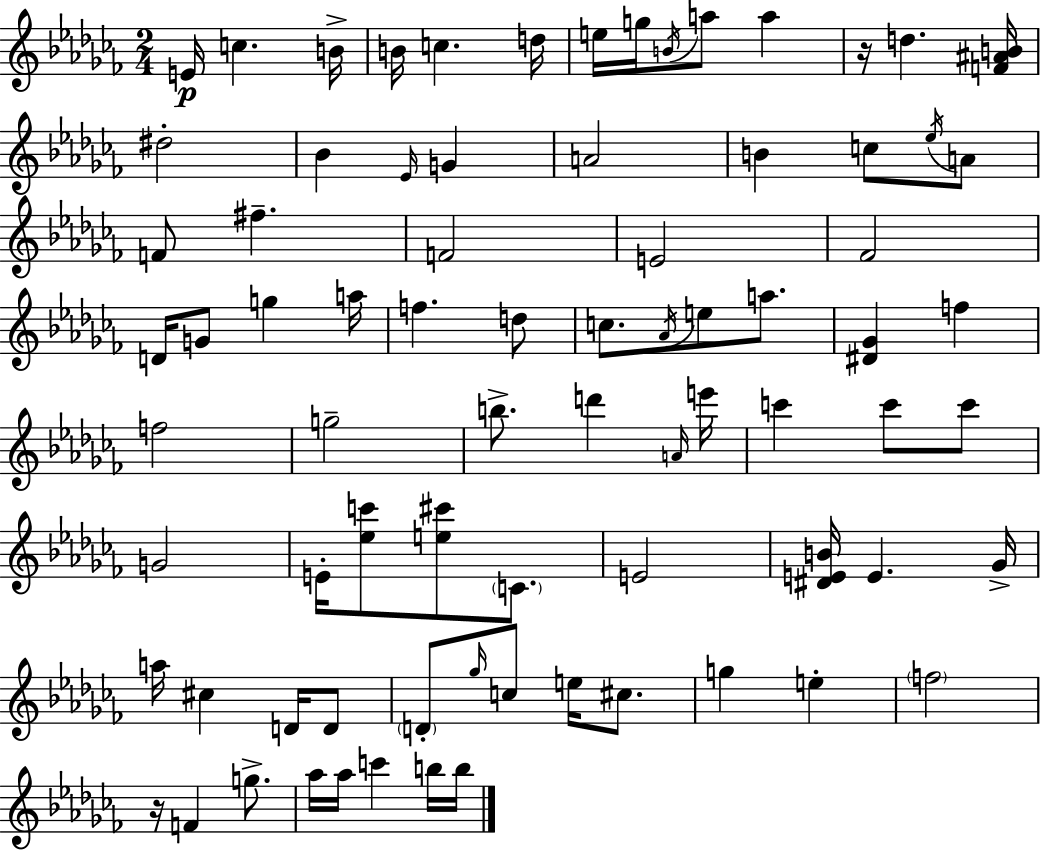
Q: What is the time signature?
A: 2/4